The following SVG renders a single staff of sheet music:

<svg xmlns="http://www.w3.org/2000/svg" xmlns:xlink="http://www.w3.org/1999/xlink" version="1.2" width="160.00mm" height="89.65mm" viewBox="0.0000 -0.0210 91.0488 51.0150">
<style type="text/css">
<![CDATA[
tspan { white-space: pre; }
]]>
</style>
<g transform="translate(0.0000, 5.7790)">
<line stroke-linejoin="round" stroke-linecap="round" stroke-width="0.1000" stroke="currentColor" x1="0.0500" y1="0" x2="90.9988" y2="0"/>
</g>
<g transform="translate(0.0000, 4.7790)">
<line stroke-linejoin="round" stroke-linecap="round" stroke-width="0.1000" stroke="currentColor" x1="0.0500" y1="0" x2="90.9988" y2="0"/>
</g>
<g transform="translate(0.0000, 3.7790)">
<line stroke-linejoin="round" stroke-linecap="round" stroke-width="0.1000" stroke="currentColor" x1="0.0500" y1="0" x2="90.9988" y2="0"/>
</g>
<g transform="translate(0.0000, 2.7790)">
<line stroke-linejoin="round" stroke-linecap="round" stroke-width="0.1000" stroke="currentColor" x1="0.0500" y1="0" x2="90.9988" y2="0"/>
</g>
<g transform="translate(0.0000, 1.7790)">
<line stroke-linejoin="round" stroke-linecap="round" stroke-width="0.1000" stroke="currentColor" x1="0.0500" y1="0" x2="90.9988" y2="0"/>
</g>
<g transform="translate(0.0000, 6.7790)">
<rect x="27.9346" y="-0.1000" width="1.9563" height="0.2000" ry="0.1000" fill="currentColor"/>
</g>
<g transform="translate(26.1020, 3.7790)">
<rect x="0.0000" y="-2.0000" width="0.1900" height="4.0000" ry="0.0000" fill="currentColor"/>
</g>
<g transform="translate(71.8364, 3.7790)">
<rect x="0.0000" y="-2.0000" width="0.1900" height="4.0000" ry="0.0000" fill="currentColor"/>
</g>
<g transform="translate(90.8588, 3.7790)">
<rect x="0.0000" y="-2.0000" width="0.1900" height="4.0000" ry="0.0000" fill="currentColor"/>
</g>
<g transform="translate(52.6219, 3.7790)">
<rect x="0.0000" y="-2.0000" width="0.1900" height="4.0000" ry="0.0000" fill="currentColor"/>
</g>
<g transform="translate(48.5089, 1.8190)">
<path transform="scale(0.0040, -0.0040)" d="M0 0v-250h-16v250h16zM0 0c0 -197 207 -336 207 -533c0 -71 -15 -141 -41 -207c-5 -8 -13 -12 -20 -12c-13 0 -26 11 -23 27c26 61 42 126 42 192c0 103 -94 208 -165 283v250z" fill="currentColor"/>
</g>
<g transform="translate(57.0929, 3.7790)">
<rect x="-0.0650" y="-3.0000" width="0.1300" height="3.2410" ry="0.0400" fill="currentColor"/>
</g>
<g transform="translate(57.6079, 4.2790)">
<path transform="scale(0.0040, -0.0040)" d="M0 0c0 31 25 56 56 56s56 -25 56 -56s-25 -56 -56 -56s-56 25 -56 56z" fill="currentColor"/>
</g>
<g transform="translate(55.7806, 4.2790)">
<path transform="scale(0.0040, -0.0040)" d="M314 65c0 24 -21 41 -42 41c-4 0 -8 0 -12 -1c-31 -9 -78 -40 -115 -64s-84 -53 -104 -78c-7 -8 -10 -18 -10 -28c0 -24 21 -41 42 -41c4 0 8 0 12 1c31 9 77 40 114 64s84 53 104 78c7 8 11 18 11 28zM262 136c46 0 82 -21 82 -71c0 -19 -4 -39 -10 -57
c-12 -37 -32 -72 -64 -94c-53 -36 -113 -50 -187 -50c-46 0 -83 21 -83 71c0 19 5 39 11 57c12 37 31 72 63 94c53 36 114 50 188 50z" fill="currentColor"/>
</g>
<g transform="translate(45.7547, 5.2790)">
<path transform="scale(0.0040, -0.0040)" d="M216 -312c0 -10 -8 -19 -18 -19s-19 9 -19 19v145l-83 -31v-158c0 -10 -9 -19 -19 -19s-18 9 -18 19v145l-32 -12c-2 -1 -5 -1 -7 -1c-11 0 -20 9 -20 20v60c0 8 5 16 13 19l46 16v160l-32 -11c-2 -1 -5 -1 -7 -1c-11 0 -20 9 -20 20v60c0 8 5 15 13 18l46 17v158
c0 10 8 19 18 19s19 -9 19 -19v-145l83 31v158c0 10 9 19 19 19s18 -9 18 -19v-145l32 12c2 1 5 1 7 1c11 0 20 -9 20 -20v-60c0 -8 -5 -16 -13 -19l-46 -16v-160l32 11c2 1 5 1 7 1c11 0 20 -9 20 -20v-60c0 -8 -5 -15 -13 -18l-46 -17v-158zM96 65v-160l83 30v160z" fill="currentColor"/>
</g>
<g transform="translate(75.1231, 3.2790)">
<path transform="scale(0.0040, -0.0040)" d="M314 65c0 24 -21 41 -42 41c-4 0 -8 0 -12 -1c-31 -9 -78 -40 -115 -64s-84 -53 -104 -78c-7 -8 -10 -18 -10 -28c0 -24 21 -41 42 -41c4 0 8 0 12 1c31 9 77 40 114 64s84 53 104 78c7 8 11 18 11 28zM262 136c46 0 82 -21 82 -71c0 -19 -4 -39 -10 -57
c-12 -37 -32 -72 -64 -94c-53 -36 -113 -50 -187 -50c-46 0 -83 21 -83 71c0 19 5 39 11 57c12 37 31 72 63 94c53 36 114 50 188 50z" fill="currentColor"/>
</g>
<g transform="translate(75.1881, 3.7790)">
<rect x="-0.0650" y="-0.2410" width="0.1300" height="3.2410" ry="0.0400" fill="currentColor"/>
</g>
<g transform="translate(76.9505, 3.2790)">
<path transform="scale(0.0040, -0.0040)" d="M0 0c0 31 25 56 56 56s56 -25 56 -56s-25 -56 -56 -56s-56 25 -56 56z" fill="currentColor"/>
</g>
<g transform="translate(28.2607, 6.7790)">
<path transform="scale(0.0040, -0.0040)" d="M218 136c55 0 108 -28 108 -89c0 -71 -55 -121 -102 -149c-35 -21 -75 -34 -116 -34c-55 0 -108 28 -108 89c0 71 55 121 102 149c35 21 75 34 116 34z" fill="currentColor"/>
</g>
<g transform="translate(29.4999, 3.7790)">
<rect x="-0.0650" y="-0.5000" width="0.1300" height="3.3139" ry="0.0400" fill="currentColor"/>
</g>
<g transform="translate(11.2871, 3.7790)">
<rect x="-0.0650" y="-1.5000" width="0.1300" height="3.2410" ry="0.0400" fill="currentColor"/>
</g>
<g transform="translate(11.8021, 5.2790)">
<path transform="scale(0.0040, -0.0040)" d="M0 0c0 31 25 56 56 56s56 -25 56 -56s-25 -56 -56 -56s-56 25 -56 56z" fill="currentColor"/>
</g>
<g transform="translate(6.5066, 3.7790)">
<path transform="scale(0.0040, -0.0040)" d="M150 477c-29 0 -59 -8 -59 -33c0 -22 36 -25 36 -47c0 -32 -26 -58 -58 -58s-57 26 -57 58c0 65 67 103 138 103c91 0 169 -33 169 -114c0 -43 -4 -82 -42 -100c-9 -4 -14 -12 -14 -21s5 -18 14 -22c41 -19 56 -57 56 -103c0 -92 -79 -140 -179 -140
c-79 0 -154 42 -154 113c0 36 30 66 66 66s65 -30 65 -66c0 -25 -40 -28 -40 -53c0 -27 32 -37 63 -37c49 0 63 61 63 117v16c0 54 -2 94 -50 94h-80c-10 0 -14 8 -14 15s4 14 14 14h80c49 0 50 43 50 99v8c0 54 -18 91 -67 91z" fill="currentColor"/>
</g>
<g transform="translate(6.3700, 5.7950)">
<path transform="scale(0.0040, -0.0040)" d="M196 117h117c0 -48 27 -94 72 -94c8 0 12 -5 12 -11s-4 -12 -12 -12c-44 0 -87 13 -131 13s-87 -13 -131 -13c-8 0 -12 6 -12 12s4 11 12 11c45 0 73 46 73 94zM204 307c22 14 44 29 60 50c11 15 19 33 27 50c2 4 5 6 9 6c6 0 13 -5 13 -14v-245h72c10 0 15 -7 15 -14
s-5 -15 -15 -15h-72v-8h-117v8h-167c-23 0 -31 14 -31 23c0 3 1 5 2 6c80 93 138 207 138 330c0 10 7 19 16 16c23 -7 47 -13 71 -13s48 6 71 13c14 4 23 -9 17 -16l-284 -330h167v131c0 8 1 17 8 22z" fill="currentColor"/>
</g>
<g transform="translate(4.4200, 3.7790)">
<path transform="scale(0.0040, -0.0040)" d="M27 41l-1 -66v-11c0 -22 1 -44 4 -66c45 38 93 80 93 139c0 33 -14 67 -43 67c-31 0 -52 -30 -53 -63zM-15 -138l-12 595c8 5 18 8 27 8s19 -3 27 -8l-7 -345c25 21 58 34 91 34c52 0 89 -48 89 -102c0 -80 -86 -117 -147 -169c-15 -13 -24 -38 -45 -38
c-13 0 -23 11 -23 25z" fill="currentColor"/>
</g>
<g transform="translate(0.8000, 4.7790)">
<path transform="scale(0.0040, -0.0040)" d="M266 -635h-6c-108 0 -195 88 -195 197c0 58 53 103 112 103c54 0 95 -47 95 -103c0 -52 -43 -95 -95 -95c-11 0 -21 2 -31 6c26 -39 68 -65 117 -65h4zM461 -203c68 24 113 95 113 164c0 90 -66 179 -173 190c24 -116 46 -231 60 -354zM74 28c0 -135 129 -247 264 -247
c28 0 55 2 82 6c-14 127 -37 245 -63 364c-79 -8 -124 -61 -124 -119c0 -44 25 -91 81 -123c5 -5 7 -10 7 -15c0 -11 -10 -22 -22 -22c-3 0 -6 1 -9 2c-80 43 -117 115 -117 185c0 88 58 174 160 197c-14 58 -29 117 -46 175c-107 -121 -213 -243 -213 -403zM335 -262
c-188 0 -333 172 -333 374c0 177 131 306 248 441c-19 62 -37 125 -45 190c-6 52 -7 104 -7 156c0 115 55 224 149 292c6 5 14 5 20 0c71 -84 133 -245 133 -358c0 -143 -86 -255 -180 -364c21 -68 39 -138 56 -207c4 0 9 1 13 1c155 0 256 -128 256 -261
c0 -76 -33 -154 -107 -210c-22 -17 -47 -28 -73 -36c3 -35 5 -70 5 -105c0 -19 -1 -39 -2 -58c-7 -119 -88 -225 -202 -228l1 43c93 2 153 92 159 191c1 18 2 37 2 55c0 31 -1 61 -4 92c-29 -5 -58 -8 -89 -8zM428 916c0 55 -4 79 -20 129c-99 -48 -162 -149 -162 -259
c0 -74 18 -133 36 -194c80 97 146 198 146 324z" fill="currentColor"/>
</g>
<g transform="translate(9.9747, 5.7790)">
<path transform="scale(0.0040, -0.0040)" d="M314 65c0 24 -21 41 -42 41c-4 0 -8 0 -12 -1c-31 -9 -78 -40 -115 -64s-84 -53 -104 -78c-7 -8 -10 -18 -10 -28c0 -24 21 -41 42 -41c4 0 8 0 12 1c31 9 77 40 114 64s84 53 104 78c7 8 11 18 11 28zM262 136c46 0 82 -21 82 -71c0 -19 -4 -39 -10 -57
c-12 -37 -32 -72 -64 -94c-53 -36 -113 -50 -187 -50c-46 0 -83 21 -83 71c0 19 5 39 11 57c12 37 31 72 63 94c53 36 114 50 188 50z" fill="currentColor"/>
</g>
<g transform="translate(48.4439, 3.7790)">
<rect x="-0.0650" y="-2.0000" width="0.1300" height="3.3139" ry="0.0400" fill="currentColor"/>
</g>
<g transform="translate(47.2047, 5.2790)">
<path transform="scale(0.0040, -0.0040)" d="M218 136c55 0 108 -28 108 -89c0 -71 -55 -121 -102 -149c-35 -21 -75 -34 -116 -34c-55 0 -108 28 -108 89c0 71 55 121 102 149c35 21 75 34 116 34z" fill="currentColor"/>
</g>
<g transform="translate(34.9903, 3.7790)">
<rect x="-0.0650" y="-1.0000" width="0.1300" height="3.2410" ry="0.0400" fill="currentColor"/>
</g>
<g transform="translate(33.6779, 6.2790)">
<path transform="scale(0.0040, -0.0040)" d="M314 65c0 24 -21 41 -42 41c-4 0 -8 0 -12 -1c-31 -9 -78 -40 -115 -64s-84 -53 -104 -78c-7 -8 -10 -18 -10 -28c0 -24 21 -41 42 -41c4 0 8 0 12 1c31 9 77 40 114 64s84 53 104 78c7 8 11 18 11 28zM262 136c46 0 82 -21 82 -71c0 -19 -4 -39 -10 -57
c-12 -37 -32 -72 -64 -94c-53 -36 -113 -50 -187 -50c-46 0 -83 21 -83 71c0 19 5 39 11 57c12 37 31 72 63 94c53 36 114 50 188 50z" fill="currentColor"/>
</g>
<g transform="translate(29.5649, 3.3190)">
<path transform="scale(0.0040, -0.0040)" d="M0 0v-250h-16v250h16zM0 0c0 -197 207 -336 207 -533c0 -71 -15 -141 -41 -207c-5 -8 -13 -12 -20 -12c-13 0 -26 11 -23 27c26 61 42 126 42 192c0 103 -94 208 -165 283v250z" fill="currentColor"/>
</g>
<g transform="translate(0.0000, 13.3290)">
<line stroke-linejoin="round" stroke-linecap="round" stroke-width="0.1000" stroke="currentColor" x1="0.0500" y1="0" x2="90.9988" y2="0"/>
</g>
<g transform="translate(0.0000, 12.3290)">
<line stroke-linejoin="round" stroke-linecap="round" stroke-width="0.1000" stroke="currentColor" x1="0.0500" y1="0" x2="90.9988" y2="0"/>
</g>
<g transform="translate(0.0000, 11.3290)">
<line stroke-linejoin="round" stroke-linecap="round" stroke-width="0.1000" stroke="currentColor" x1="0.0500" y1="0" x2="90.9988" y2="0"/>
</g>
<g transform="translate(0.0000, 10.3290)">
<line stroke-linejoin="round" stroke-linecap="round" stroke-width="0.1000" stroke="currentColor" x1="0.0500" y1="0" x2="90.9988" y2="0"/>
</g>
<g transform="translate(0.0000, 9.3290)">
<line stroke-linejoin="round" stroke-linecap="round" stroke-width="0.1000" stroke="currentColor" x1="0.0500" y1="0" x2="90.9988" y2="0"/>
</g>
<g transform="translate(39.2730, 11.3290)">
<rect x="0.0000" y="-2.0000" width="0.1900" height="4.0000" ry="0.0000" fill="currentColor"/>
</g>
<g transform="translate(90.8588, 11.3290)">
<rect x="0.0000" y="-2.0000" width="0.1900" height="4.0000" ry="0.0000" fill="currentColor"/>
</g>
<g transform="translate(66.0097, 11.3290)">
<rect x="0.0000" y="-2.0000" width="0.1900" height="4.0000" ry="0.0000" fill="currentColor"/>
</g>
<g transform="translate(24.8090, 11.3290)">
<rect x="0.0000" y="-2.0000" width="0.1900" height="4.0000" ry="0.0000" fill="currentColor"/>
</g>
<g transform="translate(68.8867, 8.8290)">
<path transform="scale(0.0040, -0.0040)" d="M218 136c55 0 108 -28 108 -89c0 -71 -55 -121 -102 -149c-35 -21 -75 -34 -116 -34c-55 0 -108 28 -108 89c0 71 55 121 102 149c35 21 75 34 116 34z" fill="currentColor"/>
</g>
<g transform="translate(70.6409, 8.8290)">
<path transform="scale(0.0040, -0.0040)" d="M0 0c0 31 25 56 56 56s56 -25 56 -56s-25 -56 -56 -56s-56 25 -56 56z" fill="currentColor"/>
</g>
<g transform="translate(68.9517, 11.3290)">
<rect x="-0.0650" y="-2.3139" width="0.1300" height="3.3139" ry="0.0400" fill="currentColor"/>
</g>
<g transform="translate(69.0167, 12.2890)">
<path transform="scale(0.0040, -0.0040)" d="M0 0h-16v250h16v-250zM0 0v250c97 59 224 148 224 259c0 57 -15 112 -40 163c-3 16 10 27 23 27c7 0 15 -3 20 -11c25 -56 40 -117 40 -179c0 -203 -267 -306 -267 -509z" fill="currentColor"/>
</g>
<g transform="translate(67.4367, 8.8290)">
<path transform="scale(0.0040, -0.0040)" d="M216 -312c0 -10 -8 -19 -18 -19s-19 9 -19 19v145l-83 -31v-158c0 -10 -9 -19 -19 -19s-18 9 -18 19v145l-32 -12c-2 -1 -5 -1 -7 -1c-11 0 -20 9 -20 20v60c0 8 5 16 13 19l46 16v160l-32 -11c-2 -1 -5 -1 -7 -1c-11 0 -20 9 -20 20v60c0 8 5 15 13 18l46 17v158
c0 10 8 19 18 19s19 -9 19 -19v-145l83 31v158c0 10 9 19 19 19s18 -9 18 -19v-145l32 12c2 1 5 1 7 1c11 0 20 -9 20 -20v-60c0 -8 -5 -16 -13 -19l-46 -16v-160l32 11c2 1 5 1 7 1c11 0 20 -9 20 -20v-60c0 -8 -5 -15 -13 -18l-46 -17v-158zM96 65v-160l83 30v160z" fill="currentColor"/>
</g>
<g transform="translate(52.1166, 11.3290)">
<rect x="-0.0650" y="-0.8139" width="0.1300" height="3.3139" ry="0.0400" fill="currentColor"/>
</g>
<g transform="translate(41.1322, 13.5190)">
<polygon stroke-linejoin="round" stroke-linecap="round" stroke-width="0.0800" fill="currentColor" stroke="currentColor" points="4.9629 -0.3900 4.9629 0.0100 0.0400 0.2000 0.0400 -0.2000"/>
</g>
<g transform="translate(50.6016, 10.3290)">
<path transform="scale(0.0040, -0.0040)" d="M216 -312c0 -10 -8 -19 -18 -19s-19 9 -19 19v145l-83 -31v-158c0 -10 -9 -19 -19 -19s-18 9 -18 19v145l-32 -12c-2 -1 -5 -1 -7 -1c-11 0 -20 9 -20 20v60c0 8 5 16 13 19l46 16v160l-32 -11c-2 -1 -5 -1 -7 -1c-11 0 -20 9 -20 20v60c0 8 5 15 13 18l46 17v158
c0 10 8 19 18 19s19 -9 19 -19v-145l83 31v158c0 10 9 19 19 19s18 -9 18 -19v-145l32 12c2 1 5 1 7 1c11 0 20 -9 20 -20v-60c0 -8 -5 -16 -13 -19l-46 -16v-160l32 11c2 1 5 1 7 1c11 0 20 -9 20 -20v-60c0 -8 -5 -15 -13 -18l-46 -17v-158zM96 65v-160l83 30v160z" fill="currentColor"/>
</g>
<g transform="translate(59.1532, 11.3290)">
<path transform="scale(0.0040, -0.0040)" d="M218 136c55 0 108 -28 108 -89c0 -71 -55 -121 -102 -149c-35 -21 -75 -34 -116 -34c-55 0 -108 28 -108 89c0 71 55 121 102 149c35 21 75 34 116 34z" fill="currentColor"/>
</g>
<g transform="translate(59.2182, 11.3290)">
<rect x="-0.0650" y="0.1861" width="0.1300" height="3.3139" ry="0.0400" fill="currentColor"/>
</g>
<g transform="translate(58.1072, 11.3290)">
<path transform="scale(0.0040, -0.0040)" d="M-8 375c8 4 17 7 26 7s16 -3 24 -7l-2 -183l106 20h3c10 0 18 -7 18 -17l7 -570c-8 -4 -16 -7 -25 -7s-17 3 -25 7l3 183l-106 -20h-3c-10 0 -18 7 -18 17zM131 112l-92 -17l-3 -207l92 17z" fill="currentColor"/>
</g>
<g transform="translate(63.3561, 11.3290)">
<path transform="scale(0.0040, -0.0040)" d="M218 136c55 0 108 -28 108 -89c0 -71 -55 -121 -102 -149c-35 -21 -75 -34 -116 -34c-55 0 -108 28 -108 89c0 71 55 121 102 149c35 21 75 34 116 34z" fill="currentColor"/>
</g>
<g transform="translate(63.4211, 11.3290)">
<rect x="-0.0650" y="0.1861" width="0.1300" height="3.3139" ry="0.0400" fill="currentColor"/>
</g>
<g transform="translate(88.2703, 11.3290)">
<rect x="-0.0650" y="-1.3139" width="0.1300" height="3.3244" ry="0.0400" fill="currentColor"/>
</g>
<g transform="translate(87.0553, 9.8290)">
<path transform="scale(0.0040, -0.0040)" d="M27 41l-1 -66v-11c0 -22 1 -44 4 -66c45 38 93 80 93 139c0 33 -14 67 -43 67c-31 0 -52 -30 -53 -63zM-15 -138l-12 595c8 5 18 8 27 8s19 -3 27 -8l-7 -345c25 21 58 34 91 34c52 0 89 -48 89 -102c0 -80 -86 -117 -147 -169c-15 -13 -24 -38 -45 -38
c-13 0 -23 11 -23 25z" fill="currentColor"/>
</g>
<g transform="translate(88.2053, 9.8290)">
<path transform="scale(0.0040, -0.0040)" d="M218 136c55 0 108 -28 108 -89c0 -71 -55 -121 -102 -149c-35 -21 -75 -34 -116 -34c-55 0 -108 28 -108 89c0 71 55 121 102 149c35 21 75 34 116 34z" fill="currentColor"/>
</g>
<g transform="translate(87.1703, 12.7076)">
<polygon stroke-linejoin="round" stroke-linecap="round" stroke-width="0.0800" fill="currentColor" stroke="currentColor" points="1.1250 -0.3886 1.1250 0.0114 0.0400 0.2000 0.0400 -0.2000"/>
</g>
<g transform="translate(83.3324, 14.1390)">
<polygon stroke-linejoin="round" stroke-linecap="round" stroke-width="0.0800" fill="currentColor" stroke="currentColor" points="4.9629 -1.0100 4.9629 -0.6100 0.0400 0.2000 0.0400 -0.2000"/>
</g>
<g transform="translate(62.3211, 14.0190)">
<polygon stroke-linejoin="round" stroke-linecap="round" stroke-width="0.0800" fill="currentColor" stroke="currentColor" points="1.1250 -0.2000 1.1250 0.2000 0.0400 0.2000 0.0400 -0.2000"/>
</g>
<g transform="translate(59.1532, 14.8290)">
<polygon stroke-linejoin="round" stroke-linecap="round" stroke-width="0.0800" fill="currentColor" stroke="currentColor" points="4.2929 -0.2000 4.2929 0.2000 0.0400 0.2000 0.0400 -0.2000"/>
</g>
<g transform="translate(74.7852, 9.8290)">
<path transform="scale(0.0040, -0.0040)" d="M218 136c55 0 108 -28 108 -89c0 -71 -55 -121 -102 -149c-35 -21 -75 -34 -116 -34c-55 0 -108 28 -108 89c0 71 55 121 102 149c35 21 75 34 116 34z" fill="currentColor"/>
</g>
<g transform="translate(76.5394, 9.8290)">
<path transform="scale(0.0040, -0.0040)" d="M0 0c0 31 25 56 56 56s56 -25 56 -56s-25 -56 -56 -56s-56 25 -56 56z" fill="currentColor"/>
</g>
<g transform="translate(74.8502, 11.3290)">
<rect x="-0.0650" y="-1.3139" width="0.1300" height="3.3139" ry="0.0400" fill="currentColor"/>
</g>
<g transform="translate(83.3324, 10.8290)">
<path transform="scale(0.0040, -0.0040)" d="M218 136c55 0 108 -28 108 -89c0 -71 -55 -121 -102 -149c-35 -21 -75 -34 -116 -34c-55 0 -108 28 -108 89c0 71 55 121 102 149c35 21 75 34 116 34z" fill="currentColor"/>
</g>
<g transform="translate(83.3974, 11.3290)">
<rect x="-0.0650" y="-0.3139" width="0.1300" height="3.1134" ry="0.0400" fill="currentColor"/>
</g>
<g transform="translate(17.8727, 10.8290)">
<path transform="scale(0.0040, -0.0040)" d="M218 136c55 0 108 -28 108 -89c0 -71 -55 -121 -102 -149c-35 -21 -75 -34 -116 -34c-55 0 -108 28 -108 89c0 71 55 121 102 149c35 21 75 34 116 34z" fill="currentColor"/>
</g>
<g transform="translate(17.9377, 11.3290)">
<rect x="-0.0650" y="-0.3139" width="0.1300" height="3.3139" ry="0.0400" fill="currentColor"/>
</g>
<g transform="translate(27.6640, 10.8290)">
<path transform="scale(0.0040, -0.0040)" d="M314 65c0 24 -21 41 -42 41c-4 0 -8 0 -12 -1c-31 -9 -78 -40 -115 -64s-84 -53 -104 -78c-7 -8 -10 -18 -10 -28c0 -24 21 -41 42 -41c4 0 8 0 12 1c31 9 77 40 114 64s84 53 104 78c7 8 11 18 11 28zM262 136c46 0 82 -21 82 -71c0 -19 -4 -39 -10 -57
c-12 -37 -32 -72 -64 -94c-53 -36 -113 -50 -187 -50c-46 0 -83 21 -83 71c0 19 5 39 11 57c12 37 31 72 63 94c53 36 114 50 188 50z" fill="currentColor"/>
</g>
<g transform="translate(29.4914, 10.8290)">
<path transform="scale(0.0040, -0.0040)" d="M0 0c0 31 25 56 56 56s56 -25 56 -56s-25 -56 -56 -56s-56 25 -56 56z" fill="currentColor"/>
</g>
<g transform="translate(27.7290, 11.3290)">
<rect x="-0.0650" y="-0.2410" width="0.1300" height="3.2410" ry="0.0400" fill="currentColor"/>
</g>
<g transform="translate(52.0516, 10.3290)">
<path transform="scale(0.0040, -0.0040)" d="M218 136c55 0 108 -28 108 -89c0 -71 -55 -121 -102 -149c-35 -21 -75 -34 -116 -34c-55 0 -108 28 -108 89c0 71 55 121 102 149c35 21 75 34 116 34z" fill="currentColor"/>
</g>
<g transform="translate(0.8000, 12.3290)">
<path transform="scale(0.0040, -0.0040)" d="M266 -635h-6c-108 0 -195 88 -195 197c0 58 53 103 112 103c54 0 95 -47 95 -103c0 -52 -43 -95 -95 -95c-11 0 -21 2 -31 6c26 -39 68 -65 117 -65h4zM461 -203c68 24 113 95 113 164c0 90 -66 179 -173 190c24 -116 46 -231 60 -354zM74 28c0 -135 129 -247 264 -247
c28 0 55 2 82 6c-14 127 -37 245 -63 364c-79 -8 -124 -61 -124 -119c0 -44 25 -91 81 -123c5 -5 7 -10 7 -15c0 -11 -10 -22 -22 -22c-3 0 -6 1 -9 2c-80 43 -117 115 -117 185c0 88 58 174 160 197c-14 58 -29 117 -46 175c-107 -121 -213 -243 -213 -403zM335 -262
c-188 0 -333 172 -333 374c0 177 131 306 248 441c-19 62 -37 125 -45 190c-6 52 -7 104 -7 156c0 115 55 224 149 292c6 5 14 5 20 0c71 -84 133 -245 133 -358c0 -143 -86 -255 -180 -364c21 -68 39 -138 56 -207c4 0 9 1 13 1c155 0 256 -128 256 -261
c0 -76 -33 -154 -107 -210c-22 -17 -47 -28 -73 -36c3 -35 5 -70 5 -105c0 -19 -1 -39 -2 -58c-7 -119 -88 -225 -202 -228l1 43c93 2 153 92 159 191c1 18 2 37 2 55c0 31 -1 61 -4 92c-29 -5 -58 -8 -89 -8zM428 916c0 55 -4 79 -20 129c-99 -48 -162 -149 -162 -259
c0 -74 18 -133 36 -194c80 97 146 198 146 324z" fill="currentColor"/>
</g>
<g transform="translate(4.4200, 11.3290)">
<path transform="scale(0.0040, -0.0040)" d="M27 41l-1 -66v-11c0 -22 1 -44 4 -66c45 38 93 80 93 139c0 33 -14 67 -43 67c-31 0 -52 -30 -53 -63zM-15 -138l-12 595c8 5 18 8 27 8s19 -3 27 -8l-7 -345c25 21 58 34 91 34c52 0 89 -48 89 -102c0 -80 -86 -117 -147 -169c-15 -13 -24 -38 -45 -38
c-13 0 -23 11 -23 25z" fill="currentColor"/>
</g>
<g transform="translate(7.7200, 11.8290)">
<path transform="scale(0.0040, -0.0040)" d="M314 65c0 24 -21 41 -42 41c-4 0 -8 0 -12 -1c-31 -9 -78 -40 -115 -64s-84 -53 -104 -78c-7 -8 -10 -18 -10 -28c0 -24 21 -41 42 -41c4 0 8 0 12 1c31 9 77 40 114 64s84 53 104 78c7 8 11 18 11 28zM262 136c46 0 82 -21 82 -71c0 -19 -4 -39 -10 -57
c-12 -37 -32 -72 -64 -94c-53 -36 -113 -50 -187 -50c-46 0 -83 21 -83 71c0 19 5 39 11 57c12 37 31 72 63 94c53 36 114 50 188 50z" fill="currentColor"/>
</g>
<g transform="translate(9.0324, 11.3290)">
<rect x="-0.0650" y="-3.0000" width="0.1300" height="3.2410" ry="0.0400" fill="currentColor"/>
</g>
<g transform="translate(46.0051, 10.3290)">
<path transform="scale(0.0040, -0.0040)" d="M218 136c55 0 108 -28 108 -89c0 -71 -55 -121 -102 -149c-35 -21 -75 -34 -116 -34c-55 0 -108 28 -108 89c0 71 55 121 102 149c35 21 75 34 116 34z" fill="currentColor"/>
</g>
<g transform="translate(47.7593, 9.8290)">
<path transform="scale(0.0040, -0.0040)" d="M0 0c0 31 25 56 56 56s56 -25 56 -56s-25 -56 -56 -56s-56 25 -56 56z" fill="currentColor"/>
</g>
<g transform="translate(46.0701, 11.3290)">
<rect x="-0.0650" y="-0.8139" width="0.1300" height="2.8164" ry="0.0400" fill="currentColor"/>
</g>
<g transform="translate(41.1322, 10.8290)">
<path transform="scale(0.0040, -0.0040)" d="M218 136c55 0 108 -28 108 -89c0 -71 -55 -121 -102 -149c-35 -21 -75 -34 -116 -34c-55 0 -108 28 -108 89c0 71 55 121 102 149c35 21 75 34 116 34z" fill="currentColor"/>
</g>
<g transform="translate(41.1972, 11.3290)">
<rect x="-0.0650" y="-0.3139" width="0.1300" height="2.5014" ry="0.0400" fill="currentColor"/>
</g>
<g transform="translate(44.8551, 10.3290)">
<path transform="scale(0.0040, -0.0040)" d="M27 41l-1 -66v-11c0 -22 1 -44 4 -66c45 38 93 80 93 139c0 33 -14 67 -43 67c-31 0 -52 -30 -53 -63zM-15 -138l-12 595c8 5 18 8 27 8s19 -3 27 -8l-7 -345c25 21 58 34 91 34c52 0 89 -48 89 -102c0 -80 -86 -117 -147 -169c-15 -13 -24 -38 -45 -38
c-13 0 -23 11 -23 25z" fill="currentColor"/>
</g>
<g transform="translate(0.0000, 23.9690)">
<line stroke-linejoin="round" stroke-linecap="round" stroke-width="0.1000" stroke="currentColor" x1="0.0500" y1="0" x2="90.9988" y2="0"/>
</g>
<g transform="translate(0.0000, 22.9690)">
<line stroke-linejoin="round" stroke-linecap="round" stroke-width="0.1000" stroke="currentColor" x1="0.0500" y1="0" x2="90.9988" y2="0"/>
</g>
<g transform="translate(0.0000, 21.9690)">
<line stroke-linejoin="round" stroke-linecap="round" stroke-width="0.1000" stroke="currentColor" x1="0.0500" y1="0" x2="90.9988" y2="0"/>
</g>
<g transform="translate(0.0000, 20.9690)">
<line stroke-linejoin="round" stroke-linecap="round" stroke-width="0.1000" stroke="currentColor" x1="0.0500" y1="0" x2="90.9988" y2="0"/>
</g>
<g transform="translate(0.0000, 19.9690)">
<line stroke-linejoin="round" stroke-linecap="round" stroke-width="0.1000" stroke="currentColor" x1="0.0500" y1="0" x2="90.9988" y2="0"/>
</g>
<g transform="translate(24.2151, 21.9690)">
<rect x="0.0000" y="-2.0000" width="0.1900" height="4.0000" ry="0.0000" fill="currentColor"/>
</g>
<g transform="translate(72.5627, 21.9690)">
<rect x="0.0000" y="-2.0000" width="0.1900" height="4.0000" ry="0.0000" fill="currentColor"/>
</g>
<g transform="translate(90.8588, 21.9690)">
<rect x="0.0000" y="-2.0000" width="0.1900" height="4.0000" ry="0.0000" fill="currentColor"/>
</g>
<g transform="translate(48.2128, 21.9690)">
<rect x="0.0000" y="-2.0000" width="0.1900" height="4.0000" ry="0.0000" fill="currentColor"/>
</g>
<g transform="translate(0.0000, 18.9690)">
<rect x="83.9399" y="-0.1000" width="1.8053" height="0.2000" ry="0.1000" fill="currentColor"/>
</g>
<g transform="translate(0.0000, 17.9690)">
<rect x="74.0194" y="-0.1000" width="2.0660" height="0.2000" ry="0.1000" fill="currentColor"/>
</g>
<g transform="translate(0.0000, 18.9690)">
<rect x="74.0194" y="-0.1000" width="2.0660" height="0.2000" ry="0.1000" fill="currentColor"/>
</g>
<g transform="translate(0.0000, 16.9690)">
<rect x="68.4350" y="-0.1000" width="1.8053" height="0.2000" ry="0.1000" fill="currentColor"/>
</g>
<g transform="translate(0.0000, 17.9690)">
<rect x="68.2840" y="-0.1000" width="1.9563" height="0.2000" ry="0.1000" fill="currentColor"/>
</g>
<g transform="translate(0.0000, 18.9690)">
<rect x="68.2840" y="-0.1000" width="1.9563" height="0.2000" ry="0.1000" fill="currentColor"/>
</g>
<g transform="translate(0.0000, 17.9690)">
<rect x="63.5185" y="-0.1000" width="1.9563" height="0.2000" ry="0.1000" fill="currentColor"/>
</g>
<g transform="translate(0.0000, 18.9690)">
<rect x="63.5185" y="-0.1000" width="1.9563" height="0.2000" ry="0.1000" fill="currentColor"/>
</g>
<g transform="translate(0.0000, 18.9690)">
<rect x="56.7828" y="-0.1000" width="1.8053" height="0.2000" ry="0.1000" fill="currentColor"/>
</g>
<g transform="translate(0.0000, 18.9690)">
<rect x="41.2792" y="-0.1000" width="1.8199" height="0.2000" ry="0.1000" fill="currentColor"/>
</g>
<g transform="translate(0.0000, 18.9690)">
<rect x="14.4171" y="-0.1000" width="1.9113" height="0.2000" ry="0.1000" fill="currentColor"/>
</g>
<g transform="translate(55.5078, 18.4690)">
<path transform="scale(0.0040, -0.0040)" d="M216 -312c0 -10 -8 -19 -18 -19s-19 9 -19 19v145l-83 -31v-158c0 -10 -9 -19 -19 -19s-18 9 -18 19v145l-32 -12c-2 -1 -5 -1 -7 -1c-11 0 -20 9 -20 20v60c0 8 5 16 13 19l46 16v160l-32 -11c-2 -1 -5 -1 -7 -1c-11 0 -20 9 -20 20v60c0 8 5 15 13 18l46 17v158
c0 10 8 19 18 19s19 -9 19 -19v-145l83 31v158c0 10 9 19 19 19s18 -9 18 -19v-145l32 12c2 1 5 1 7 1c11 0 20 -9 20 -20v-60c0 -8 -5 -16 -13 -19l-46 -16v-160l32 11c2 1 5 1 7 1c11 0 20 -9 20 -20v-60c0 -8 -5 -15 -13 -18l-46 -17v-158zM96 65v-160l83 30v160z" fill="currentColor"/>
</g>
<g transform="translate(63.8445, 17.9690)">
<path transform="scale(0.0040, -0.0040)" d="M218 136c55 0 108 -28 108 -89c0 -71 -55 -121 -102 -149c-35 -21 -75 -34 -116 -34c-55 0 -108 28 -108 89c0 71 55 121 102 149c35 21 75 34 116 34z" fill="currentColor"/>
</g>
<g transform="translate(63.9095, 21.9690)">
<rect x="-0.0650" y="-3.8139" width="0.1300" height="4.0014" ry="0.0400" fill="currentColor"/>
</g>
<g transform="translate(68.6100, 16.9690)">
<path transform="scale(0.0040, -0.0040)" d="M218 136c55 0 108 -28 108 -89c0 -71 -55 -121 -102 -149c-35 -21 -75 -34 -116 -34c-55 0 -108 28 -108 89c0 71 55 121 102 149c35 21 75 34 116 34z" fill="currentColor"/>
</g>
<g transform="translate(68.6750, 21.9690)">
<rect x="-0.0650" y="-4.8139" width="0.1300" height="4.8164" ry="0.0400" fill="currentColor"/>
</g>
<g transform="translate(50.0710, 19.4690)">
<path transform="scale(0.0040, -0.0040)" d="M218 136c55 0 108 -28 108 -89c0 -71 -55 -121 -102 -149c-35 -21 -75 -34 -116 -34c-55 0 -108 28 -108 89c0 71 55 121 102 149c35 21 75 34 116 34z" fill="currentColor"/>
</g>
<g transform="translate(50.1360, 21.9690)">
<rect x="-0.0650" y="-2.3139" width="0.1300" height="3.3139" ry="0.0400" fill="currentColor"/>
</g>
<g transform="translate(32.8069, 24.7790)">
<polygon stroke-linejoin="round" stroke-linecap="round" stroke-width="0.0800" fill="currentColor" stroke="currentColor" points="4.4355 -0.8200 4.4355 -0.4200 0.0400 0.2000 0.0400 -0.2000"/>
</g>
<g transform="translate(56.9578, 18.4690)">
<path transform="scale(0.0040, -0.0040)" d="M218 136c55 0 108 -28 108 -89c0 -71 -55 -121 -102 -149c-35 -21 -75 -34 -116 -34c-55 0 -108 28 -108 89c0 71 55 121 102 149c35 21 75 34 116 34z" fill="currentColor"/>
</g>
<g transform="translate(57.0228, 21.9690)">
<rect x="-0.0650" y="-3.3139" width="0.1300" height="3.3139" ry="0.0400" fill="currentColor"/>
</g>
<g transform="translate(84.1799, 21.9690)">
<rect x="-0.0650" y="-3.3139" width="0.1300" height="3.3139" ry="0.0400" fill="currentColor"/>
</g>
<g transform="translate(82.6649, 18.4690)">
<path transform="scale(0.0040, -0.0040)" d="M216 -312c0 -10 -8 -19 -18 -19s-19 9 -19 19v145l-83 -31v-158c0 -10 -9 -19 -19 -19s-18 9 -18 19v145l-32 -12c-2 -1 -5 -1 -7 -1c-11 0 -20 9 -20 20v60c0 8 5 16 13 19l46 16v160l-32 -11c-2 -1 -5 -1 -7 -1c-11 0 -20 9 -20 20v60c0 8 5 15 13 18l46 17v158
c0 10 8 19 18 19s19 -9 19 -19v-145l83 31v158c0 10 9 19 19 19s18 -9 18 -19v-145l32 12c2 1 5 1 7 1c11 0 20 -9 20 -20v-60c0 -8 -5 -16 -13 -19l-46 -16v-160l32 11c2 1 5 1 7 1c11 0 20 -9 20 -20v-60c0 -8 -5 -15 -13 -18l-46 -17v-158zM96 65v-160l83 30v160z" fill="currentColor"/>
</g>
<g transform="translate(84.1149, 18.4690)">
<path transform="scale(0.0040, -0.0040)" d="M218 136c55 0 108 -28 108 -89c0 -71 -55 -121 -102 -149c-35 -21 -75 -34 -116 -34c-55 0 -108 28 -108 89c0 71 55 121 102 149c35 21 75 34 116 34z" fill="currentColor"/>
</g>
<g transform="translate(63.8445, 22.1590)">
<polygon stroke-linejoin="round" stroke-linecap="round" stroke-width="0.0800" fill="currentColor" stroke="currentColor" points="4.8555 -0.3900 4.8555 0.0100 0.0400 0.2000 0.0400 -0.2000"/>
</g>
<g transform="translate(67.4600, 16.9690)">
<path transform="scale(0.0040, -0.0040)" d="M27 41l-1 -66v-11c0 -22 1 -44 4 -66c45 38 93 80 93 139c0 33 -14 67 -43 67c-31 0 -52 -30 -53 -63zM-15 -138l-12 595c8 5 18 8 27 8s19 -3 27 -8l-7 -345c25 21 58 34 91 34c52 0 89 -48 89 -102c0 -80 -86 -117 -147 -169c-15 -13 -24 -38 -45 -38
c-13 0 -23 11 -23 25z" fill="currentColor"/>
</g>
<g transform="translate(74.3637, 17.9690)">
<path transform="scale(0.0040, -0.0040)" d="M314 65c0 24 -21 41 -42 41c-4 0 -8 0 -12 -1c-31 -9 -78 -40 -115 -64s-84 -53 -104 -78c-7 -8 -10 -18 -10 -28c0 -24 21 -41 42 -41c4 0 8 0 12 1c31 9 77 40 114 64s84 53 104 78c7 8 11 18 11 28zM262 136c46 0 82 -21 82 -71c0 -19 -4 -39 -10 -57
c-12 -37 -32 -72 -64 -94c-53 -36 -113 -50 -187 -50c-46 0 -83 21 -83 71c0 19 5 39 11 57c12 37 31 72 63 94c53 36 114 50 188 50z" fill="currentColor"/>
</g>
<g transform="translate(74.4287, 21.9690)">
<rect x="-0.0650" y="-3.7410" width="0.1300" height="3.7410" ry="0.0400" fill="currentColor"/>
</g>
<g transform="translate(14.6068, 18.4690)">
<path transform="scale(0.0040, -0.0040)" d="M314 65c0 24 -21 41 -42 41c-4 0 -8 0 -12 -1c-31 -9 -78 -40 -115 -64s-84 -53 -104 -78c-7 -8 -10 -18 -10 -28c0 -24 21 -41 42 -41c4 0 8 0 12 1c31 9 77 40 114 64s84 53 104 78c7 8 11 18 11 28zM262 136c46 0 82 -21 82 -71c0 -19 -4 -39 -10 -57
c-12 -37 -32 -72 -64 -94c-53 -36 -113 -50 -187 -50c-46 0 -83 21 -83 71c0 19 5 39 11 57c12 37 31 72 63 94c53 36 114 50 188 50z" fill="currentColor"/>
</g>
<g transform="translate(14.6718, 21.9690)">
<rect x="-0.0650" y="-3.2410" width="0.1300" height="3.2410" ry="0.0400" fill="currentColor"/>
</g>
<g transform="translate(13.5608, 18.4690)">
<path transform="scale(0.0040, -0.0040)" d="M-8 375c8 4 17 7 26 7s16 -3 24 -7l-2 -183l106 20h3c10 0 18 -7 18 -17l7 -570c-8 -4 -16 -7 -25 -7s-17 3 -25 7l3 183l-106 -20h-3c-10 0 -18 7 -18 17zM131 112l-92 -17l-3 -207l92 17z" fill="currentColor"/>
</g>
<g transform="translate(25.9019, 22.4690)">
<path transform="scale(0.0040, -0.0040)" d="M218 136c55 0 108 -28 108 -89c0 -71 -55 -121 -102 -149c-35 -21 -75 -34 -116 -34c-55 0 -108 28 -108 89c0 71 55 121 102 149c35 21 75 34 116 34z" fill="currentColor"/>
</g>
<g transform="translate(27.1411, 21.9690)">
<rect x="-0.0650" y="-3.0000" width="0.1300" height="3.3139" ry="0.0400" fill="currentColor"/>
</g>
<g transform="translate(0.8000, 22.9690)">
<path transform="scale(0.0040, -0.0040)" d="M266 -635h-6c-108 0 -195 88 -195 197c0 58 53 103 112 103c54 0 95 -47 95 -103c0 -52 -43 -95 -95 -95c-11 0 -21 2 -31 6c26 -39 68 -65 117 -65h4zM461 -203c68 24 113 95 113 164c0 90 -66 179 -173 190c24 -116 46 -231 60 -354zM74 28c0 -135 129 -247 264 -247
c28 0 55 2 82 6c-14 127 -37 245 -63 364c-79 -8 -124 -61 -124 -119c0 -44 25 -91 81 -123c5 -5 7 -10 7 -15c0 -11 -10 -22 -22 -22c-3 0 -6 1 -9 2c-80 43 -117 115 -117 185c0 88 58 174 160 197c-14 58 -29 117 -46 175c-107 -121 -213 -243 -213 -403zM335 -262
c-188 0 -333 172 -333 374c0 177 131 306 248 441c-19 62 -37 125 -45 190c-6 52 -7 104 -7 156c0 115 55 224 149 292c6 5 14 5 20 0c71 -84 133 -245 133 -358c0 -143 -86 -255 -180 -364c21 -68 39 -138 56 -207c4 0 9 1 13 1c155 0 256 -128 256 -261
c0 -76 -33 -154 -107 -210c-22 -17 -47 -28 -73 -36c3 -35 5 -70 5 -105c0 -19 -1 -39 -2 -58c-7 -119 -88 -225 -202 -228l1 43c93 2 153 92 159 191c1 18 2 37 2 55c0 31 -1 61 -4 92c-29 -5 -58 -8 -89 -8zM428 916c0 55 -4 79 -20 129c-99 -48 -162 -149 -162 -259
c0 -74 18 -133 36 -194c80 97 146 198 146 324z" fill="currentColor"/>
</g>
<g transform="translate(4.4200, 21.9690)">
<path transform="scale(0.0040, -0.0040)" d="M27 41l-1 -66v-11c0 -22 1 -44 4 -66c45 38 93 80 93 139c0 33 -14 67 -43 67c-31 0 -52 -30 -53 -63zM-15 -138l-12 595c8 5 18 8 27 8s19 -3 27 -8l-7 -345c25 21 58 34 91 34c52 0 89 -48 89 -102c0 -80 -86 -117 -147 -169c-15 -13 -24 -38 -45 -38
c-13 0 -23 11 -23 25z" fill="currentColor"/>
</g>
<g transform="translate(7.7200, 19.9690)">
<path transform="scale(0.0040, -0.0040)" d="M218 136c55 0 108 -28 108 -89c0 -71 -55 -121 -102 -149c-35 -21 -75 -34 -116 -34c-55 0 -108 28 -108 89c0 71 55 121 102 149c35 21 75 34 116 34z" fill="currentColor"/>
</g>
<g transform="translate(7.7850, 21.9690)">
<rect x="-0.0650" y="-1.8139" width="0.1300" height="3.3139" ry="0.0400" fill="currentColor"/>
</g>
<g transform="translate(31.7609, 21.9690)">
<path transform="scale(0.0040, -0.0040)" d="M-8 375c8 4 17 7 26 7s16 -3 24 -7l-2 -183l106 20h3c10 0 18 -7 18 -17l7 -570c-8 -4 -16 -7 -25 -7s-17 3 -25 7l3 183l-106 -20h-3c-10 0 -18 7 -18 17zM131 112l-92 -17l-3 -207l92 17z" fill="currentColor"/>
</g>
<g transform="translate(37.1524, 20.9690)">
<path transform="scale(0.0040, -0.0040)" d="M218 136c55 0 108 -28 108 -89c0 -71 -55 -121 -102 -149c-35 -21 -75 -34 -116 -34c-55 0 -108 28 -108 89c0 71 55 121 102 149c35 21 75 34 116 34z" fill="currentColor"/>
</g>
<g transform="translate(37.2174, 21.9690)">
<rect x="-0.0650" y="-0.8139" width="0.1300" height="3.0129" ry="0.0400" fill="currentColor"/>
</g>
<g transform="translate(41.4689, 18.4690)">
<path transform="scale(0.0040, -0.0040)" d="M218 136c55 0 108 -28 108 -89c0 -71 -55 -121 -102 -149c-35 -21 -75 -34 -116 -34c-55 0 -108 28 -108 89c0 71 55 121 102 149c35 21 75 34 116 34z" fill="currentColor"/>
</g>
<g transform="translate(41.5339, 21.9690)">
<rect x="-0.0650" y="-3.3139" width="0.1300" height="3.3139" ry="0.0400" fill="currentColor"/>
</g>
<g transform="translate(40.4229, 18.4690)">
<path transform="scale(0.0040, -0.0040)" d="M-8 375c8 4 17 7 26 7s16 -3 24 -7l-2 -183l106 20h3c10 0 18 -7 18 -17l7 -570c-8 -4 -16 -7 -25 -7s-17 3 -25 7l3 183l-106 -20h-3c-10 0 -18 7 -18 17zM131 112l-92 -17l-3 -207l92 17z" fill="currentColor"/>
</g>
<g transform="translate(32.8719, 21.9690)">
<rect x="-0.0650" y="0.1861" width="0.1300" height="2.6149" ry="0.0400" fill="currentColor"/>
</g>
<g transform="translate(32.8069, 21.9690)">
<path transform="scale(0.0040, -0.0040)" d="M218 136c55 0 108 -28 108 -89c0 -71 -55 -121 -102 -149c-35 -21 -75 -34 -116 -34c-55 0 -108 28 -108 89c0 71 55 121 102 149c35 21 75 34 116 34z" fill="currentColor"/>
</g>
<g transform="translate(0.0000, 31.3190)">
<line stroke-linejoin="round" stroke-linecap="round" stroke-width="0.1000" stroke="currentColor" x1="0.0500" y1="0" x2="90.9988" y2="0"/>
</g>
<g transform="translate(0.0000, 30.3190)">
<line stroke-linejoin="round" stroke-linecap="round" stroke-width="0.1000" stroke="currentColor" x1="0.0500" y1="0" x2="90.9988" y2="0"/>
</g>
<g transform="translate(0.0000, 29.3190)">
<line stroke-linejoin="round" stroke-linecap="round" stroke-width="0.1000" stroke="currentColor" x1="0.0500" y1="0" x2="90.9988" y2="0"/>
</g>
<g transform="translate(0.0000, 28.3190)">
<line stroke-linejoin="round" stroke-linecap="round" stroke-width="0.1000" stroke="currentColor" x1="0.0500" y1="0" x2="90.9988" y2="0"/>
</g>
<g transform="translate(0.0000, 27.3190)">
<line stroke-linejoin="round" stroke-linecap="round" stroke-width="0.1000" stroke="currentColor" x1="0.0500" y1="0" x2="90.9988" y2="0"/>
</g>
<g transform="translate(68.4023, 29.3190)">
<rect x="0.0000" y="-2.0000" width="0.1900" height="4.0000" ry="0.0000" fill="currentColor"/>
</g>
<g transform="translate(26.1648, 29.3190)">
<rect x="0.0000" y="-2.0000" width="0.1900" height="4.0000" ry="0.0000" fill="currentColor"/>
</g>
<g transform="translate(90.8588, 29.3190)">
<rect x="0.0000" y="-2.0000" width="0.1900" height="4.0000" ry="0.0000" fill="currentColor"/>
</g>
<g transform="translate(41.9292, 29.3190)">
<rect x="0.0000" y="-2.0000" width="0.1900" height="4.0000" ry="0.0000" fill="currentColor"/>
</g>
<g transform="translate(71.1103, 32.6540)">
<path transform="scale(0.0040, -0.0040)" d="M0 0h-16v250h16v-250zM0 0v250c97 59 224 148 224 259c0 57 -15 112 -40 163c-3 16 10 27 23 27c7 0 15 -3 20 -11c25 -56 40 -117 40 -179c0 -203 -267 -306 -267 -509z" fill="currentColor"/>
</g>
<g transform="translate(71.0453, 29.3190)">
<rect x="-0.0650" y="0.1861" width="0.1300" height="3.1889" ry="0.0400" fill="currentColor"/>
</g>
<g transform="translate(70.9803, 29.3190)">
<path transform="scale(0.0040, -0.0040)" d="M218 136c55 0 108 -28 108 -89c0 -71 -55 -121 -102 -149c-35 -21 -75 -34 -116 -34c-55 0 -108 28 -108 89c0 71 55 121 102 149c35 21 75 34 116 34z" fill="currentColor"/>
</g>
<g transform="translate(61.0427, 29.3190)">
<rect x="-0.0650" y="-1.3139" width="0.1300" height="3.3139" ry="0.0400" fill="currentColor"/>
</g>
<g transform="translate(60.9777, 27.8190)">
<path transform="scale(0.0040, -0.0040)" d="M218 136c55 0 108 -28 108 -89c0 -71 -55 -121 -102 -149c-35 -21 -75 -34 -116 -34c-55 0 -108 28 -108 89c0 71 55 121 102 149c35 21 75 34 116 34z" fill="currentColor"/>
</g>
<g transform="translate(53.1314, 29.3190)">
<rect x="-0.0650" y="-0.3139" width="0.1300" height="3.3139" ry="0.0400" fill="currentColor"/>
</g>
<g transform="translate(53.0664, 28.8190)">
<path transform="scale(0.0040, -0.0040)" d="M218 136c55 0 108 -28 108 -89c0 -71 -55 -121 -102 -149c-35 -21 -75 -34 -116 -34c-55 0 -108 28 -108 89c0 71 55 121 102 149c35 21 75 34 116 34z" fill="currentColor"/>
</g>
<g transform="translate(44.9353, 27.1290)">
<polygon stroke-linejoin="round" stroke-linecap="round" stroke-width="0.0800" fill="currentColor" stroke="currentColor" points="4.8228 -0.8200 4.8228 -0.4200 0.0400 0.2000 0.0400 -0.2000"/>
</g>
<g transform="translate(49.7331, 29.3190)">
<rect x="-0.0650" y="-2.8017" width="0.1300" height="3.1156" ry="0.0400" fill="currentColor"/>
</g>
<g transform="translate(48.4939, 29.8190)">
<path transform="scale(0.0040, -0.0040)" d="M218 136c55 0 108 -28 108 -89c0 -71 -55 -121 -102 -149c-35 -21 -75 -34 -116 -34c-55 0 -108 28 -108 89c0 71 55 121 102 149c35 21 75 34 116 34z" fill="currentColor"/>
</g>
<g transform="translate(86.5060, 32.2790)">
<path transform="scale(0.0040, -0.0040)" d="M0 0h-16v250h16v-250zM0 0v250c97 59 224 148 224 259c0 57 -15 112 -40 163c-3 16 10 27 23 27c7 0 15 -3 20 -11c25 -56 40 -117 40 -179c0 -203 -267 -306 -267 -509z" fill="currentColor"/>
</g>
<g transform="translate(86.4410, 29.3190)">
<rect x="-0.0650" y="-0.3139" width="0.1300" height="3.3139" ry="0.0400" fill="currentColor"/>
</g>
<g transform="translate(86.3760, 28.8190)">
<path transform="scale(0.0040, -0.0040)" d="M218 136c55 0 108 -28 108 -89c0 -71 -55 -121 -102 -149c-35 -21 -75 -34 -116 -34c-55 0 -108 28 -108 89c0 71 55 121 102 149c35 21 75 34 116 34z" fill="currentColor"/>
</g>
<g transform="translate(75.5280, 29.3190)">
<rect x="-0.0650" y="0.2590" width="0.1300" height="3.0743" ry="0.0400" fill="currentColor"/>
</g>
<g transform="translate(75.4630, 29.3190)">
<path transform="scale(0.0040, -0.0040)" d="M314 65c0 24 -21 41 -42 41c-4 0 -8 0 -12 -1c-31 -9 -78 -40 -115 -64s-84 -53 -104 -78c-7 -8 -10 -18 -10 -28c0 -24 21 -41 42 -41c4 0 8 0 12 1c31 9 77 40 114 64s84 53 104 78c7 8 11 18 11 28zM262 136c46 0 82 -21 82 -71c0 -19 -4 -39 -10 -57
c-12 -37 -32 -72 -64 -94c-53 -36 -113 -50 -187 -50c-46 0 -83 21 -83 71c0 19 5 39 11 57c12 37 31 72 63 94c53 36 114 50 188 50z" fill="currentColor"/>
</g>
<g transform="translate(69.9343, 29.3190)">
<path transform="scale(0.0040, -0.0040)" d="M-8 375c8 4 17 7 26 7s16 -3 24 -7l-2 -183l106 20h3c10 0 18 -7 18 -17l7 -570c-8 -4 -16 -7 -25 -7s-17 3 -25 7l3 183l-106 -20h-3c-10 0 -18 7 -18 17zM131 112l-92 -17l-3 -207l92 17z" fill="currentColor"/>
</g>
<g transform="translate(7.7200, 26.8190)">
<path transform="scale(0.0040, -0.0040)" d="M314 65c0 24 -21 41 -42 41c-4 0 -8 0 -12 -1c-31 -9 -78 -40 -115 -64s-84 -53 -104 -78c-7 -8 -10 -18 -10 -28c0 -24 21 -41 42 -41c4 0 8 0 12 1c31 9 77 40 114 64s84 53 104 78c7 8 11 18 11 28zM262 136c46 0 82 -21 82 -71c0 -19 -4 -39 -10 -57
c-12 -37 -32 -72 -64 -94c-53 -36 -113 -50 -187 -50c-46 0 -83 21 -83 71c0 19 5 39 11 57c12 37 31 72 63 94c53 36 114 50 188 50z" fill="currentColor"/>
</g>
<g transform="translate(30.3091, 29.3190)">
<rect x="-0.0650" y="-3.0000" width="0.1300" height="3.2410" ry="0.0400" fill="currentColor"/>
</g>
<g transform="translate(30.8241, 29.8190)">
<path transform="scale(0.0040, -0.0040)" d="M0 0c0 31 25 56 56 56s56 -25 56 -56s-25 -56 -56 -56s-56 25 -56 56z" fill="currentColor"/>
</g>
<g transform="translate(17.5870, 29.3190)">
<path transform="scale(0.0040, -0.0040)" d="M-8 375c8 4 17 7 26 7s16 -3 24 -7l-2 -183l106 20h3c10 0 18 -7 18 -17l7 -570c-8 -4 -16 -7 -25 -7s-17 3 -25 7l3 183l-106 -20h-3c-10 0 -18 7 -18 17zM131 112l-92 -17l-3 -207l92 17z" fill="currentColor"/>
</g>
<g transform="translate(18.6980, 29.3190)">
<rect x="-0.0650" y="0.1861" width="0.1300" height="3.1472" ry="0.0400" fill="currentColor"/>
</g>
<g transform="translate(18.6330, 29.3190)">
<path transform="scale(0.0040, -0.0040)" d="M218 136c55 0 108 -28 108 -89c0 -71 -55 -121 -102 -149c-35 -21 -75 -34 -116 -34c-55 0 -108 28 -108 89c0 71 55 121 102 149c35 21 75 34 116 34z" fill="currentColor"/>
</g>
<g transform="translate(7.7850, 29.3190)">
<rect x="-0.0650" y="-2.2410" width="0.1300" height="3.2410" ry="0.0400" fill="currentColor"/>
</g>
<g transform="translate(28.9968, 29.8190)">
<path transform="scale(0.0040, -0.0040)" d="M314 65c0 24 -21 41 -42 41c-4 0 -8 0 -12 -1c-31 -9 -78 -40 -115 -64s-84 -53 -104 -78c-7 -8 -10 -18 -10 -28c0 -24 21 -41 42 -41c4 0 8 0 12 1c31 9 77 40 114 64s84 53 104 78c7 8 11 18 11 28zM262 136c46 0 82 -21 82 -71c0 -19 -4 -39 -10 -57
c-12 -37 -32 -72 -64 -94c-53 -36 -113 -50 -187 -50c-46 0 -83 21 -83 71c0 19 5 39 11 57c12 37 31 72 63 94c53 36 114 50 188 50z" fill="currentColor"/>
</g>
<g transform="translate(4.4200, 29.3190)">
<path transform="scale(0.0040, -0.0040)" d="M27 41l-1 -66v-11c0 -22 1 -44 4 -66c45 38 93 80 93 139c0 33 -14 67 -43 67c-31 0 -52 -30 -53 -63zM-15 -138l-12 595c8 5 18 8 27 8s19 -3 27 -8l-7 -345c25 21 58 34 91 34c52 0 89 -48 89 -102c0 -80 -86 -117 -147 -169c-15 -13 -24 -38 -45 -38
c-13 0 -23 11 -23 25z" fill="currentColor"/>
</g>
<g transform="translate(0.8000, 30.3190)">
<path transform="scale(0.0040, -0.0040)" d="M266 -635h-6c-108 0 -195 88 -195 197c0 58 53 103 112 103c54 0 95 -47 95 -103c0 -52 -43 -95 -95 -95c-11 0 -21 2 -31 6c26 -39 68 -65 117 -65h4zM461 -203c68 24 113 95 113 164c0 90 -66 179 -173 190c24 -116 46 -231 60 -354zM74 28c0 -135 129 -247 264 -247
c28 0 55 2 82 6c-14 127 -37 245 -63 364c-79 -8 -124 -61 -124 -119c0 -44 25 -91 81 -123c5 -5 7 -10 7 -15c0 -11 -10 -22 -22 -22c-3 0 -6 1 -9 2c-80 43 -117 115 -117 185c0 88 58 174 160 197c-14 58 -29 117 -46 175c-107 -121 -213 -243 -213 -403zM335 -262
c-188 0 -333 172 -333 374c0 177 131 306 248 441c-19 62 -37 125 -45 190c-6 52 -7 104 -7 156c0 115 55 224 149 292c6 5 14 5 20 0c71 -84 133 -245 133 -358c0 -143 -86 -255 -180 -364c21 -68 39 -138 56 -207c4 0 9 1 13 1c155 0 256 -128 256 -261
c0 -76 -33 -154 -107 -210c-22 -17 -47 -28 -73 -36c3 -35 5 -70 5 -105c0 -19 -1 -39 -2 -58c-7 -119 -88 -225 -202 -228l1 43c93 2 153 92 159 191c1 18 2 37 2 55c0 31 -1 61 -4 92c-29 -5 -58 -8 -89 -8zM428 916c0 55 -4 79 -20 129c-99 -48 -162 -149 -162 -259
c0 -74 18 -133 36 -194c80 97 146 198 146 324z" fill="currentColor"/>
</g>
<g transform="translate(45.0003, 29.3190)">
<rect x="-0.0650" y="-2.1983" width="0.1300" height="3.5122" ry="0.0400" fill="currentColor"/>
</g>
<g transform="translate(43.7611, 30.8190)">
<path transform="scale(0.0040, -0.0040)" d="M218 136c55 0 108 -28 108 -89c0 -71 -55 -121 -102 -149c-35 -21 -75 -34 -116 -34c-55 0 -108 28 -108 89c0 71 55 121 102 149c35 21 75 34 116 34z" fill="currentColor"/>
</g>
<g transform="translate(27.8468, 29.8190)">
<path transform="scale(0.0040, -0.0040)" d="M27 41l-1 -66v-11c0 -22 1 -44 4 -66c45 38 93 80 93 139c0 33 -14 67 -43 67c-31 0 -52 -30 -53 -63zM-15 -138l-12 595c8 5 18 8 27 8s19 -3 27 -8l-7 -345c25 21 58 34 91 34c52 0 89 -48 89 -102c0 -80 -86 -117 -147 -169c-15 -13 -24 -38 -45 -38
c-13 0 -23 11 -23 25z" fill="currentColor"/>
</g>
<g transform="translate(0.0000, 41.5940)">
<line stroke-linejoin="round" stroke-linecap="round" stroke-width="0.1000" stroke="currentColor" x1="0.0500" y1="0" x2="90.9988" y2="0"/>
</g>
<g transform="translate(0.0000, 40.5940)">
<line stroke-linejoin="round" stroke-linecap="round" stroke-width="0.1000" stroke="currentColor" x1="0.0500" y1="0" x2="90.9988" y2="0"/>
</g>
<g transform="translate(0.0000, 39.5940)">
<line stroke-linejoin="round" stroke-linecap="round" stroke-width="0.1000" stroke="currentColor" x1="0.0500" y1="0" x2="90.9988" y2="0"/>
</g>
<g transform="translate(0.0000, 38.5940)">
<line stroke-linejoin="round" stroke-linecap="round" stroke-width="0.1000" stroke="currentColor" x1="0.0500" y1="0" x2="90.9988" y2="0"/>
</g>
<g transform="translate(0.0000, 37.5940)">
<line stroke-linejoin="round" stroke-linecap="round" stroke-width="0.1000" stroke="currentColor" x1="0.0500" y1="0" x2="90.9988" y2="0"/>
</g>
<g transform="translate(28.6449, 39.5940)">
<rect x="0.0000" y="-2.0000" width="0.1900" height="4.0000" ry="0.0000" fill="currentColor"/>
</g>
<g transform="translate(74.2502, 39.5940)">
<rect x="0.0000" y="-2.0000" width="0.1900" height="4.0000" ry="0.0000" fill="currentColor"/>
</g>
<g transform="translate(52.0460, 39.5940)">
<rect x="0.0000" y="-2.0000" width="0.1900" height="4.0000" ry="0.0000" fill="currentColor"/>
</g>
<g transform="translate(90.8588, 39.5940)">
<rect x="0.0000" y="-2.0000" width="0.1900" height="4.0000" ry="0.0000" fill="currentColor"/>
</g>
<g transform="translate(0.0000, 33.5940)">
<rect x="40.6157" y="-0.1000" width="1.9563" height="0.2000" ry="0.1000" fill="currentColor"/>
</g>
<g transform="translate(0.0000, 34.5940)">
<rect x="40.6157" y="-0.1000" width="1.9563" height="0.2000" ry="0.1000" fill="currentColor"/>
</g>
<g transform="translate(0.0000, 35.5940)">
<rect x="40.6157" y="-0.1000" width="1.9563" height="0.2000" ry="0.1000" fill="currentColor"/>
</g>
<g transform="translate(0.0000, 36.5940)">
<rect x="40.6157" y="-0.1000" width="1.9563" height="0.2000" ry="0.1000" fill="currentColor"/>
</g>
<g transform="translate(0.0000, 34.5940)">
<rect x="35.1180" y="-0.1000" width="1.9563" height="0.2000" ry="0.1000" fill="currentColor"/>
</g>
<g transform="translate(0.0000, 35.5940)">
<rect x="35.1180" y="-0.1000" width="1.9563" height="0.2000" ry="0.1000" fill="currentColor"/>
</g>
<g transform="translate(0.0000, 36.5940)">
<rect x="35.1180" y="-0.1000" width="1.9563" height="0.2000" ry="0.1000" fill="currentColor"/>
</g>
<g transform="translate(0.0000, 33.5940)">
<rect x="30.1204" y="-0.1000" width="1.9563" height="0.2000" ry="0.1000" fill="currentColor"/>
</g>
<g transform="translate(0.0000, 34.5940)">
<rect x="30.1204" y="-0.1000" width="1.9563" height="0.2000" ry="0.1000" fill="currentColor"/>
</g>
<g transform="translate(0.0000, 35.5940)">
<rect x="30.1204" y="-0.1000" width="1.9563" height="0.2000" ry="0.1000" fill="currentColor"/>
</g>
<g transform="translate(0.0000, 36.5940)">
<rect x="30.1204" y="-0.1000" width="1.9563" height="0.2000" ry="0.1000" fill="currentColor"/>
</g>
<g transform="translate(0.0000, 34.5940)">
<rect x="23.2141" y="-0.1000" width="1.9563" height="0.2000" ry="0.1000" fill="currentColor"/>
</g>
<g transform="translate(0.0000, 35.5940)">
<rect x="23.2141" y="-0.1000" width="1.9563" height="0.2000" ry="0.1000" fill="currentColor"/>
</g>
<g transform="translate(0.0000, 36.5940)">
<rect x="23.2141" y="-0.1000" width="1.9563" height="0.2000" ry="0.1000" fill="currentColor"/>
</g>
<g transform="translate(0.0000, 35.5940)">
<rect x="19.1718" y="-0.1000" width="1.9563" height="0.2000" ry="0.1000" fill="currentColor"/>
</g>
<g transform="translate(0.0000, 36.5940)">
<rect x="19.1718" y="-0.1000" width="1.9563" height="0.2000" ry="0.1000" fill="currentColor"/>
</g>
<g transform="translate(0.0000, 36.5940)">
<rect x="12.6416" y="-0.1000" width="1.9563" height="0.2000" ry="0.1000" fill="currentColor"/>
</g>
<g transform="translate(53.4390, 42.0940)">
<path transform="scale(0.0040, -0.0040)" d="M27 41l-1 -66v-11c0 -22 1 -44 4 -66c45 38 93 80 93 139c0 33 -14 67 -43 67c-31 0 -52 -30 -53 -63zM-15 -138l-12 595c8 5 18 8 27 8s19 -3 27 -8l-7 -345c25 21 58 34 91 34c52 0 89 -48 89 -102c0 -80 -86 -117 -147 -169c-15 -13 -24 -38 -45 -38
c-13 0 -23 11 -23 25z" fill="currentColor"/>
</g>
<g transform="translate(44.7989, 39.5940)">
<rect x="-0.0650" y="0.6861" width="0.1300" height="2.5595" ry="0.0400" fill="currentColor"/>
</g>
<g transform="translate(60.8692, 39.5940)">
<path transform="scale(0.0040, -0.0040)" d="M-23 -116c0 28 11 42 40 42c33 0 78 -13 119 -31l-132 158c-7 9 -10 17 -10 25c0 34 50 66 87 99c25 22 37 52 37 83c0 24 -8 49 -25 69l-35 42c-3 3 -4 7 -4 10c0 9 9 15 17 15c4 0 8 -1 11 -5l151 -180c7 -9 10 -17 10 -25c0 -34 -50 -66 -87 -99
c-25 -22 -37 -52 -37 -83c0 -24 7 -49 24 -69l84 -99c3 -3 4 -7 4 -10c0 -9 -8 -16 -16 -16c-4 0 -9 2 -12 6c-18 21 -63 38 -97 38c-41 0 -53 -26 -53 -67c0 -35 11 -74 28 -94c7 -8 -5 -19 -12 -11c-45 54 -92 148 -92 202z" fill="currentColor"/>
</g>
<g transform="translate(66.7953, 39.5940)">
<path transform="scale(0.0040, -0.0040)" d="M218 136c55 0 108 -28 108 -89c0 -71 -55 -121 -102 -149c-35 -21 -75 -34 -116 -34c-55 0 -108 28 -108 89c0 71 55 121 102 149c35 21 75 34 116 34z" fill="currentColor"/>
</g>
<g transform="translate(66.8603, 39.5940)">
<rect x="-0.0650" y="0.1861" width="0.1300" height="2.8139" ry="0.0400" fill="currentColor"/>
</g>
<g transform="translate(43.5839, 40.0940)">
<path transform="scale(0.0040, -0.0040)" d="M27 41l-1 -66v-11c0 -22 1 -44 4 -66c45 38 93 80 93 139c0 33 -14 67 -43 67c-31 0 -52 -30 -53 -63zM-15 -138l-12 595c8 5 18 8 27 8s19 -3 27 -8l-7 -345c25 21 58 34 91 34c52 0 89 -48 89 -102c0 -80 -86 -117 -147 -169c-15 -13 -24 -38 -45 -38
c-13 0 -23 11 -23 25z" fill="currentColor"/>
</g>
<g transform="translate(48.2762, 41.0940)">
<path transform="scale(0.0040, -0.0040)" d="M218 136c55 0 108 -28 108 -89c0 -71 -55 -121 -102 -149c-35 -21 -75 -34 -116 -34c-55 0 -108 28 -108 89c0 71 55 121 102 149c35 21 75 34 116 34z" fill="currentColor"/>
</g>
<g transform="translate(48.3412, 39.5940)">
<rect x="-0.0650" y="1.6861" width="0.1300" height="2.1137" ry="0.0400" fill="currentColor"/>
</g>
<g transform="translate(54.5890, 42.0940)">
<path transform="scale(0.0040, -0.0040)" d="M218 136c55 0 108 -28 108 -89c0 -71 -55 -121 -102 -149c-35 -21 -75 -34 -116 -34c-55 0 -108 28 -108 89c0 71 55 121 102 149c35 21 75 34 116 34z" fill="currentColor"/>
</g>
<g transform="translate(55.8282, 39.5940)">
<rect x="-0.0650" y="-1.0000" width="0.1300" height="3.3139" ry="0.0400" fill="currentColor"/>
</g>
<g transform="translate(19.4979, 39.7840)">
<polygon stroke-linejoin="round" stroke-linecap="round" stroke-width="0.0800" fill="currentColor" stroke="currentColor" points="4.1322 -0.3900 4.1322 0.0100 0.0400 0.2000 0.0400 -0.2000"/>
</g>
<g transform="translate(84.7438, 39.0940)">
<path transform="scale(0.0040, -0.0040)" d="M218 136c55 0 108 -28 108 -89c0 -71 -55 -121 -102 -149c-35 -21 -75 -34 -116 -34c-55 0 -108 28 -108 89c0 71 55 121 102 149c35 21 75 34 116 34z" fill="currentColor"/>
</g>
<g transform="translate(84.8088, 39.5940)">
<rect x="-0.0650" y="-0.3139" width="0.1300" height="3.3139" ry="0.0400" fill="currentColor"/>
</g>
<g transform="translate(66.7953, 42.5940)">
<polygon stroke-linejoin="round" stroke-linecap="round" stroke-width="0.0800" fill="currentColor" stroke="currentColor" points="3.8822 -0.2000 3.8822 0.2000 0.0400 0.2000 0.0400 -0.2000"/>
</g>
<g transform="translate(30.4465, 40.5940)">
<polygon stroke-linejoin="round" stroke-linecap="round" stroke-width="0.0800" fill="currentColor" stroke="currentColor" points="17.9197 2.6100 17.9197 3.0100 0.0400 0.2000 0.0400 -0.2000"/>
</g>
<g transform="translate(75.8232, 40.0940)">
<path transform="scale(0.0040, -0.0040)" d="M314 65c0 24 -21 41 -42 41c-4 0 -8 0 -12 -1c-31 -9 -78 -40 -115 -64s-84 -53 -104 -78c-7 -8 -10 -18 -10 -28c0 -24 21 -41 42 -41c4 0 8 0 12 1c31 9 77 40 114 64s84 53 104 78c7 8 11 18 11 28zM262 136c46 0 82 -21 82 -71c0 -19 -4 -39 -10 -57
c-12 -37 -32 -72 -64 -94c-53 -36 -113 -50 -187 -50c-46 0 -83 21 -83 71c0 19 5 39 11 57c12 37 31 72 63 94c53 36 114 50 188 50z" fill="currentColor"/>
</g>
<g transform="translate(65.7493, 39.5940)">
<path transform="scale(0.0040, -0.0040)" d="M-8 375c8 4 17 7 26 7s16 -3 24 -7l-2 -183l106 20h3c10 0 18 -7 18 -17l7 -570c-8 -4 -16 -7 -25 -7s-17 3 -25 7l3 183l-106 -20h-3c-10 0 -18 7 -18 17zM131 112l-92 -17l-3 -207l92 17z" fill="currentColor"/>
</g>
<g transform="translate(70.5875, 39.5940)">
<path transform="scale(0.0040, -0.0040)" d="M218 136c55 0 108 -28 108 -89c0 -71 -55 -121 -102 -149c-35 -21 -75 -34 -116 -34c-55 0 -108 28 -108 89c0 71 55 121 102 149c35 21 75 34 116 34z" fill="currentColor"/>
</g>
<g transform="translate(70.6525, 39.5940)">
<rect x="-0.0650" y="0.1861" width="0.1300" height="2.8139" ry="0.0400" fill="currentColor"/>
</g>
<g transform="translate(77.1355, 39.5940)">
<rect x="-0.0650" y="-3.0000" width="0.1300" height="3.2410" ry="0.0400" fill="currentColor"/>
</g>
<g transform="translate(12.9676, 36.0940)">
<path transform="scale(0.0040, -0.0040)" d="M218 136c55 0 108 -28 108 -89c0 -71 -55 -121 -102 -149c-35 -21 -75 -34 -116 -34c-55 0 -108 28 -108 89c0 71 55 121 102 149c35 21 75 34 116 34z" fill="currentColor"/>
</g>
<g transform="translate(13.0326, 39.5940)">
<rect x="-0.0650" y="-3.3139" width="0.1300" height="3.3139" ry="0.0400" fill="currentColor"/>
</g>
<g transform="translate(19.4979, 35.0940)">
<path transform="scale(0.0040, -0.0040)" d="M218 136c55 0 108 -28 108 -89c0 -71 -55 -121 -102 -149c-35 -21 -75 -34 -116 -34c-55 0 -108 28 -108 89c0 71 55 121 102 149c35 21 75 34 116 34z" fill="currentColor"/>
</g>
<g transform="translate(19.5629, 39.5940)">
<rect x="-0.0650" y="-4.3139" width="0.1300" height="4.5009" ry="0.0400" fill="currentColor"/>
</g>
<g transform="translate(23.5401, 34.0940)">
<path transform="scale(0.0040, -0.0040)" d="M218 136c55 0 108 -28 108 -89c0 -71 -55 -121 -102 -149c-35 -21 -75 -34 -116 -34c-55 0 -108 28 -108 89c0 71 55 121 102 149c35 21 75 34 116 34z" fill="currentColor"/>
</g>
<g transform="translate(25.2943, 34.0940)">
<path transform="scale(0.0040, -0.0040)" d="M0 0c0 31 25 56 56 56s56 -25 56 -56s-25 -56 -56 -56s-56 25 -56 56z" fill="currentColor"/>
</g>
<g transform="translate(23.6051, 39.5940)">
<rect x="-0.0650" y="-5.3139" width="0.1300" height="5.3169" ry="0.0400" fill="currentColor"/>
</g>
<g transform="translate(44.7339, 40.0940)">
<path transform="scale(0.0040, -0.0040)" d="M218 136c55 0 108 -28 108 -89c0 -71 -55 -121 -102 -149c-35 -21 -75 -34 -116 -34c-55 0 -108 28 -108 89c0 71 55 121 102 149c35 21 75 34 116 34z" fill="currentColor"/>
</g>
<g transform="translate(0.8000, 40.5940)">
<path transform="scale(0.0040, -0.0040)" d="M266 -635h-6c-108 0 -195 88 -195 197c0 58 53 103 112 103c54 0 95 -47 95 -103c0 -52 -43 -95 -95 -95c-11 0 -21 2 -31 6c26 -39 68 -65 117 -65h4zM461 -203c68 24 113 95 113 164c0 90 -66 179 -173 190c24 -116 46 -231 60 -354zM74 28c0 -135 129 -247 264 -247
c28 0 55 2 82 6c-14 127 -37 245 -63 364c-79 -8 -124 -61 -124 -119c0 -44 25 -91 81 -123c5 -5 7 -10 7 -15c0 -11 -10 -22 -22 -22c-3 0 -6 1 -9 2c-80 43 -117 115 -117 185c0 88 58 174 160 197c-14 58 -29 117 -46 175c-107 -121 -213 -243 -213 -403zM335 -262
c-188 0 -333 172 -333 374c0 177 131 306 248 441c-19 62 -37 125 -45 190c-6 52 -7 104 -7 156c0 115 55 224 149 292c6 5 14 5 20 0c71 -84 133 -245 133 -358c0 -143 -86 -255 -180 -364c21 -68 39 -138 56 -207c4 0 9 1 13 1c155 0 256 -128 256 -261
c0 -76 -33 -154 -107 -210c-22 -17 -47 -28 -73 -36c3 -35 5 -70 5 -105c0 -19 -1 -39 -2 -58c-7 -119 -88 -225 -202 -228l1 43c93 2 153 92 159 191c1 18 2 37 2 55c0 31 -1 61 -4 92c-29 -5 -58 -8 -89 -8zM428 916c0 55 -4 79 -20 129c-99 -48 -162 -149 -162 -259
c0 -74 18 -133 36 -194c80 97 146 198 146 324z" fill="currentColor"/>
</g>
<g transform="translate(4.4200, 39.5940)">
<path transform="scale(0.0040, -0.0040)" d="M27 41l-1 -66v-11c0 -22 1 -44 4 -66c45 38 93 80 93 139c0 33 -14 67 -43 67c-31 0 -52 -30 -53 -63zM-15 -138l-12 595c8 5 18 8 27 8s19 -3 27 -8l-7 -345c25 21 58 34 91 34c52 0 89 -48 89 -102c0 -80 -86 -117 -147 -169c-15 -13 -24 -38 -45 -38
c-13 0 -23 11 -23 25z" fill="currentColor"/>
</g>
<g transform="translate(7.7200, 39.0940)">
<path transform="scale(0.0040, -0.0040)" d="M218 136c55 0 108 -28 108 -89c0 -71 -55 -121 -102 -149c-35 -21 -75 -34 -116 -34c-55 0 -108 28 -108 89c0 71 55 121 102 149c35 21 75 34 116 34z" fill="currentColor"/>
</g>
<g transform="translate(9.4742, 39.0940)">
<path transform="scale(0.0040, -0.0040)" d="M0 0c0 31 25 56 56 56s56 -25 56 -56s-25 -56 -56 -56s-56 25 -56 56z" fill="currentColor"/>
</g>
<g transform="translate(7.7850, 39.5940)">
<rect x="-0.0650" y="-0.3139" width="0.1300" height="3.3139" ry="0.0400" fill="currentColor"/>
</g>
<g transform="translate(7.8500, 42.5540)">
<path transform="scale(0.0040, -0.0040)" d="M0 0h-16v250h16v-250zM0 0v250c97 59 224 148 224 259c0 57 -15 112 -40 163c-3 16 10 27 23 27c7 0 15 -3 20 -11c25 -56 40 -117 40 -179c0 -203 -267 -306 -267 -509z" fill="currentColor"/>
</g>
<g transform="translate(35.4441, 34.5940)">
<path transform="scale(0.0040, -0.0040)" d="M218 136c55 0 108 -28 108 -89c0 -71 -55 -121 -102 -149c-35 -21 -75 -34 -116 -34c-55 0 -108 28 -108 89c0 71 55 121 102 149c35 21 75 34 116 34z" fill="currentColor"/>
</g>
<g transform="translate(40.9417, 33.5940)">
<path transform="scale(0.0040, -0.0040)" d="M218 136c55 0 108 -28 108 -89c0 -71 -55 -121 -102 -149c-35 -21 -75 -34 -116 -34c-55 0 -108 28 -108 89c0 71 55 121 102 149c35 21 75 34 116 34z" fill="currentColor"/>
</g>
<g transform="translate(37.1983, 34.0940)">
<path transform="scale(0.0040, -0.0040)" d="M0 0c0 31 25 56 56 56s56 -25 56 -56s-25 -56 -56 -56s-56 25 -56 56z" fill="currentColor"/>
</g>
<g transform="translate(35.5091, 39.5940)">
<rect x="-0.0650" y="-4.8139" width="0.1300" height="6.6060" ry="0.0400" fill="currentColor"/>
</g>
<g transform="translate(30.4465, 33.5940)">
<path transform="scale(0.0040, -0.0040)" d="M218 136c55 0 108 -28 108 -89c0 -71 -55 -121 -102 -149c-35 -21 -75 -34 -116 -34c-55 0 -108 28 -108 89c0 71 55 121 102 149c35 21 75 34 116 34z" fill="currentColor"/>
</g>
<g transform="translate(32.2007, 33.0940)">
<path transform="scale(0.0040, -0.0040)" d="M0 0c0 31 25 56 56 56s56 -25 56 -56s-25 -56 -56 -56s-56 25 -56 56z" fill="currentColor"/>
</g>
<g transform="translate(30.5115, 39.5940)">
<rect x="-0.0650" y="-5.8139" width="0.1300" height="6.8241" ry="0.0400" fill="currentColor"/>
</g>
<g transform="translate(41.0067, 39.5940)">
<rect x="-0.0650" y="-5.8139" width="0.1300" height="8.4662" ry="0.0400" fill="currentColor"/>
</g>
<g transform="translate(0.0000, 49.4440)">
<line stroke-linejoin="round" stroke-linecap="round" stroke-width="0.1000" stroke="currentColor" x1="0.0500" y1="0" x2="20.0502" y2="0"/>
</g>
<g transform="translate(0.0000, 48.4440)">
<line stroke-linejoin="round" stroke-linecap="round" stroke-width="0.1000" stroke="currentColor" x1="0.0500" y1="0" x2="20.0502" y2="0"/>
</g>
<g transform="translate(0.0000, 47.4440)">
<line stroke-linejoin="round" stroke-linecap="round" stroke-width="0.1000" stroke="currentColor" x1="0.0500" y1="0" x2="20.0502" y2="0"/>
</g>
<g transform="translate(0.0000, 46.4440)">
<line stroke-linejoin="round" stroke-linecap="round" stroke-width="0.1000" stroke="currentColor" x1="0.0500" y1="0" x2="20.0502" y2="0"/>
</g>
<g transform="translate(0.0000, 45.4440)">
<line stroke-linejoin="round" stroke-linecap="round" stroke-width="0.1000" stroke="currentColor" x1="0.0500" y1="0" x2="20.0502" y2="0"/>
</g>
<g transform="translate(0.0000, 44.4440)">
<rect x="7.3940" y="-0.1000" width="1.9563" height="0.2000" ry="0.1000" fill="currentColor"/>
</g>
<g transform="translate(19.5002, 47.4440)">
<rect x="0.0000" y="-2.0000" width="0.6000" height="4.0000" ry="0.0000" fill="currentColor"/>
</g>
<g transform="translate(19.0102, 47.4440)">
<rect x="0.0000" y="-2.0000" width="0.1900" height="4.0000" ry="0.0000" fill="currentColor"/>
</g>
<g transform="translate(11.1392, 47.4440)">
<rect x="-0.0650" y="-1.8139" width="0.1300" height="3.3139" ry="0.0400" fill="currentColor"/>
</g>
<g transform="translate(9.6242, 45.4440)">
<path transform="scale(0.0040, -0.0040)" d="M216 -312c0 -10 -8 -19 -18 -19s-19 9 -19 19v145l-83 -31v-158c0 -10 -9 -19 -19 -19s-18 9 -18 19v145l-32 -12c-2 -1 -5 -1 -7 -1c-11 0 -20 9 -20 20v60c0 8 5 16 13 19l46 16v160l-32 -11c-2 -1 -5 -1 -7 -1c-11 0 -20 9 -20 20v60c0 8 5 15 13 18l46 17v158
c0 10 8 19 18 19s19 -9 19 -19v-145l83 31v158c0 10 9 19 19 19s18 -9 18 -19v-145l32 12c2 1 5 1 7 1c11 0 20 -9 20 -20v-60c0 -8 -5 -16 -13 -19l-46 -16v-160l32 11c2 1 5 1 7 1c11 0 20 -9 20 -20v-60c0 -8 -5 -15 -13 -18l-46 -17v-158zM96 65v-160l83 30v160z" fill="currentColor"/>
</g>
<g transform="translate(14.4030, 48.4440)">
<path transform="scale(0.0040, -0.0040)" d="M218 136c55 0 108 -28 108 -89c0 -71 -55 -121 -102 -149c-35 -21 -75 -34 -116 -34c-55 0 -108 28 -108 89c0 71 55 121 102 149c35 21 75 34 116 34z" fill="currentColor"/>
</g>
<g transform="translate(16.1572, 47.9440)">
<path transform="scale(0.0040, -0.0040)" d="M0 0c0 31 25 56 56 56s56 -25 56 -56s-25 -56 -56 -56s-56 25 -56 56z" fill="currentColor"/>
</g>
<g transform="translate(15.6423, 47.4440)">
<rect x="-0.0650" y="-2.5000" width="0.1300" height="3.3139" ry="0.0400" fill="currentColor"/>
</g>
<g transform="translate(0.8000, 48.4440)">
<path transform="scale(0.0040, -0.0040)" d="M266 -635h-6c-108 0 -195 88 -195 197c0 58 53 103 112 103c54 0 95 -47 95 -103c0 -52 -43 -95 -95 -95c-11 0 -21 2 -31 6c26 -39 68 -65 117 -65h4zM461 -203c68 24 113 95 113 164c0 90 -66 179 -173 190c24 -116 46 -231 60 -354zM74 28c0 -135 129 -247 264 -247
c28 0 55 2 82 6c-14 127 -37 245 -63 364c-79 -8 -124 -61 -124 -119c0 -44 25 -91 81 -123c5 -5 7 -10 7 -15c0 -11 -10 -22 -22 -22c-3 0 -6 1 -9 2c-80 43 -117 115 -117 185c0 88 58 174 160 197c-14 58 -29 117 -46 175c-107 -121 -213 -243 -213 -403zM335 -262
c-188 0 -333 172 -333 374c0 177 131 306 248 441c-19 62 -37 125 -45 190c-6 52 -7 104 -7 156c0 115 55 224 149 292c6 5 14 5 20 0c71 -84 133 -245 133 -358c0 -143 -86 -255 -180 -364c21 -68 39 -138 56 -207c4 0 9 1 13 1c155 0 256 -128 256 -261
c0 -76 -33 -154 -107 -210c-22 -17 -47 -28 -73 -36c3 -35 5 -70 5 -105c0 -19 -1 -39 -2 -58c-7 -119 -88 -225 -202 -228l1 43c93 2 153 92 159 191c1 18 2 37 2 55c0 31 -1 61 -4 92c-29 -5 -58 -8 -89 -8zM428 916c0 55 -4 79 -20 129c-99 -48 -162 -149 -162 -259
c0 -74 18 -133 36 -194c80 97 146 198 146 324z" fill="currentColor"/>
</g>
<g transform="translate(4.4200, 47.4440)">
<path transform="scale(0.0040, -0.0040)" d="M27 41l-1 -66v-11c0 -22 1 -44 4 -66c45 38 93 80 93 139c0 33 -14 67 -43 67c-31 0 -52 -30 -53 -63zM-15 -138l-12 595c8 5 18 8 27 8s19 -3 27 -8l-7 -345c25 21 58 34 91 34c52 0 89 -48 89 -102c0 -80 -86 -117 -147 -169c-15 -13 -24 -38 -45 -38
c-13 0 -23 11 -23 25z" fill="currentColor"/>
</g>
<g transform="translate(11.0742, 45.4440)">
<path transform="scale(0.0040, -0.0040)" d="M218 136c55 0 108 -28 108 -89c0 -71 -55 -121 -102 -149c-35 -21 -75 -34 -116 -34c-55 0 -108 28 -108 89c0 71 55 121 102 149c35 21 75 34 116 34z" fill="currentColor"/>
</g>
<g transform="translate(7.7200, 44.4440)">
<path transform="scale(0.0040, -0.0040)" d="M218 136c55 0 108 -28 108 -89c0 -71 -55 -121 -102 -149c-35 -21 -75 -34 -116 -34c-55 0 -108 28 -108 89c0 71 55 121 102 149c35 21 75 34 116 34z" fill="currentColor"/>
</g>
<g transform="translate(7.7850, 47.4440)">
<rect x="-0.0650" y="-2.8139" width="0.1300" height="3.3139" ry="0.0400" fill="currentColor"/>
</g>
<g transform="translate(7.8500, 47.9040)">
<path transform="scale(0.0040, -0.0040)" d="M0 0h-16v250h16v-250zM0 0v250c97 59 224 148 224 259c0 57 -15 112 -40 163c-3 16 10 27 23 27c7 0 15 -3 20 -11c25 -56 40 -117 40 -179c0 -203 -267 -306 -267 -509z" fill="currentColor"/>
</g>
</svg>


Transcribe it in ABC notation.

X:1
T:
M:3/4
L:1/8
K:F
E6 | C D4 ^F | A6 | c6 |
A4 c2 | c6 | c _d3/2 ^d2 =B =B/2 | ^g3/2 e3 c _e/2 |
f2 =b4 | A2 =B d =b2 | g2 ^b2 c' _e' | c'4 ^b2 |
g4 =B2 | _A6 | F A c2 e2 | =B =B4 c |
c3/2 b2 d' f'3/2 | g'3/2 e'3/2 g' _A F | _D2 z2 =B =B | A4 c2 |
a ^f2 G3 |]